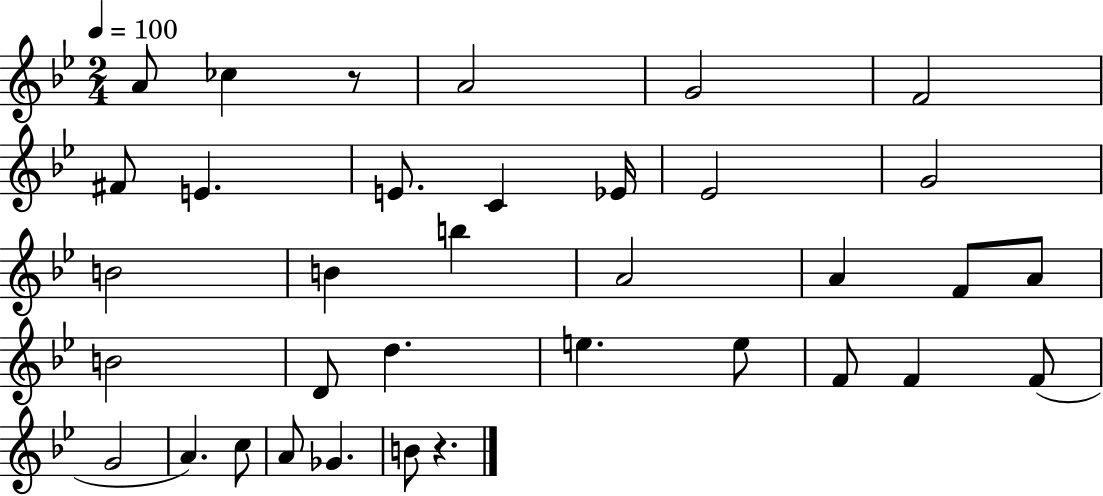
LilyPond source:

{
  \clef treble
  \numericTimeSignature
  \time 2/4
  \key bes \major
  \tempo 4 = 100
  a'8 ces''4 r8 | a'2 | g'2 | f'2 | \break fis'8 e'4. | e'8. c'4 ees'16 | ees'2 | g'2 | \break b'2 | b'4 b''4 | a'2 | a'4 f'8 a'8 | \break b'2 | d'8 d''4. | e''4. e''8 | f'8 f'4 f'8( | \break g'2 | a'4.) c''8 | a'8 ges'4. | b'8 r4. | \break \bar "|."
}